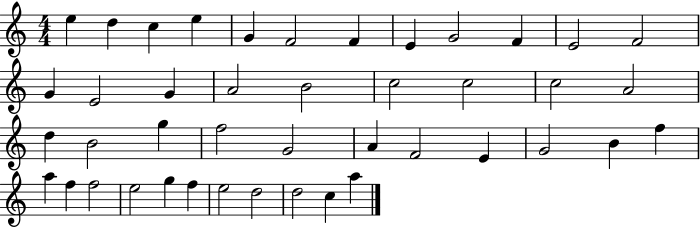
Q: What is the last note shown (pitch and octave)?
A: A5